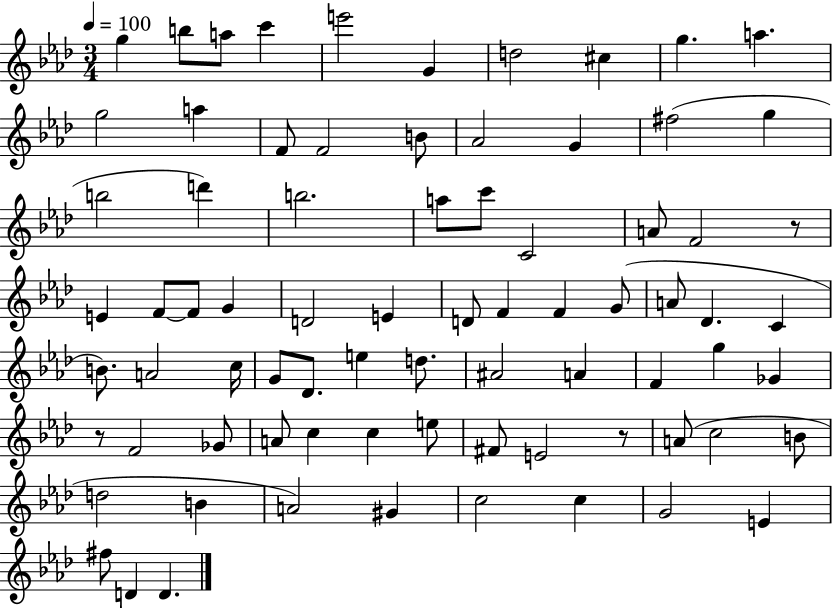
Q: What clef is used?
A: treble